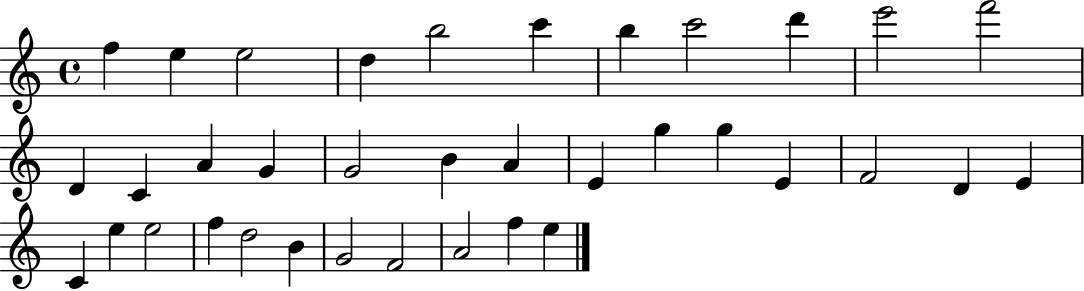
F5/q E5/q E5/h D5/q B5/h C6/q B5/q C6/h D6/q E6/h F6/h D4/q C4/q A4/q G4/q G4/h B4/q A4/q E4/q G5/q G5/q E4/q F4/h D4/q E4/q C4/q E5/q E5/h F5/q D5/h B4/q G4/h F4/h A4/h F5/q E5/q